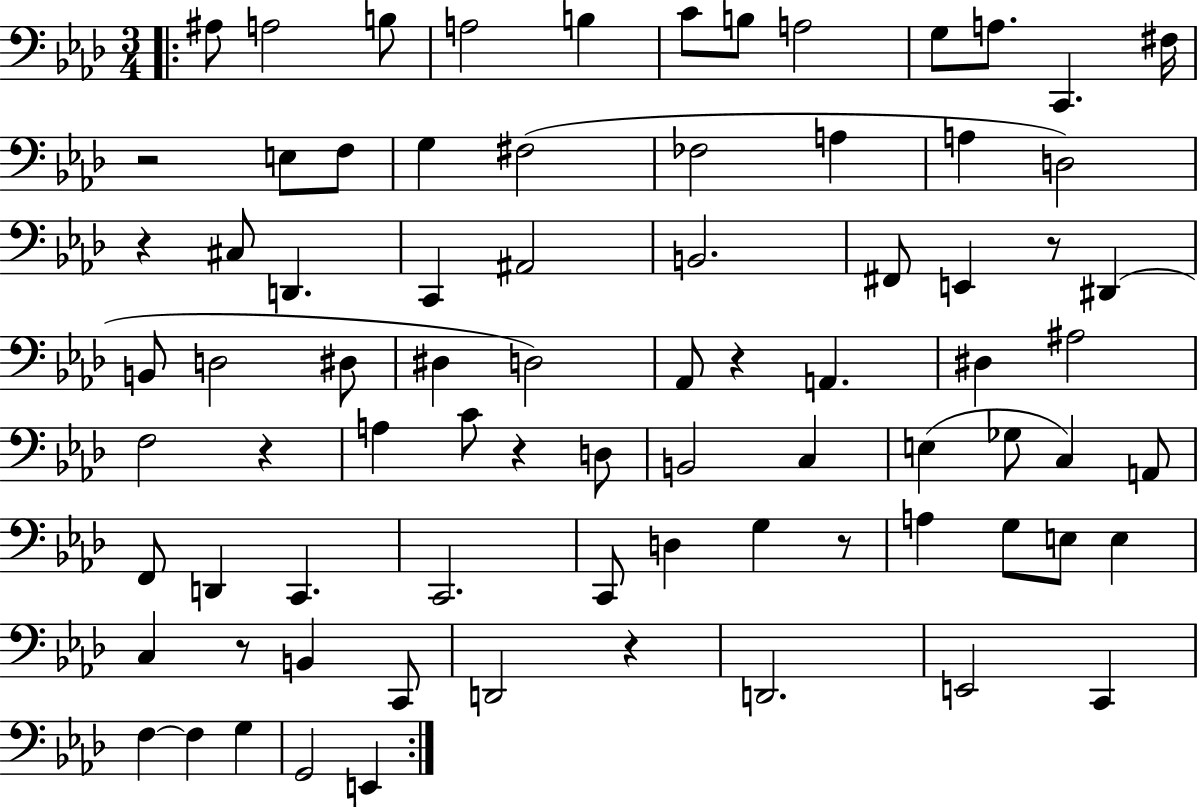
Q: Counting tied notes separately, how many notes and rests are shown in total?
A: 79